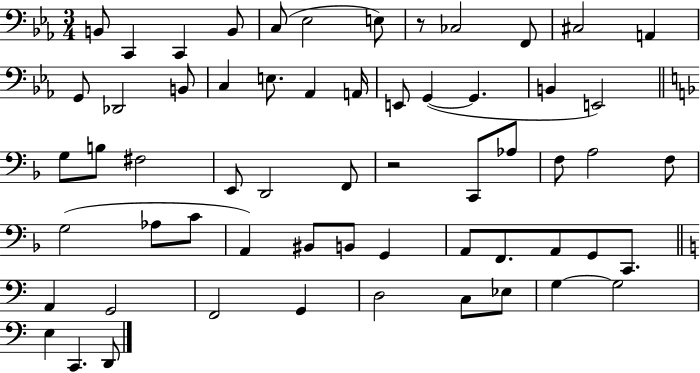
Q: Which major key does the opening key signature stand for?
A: Eb major